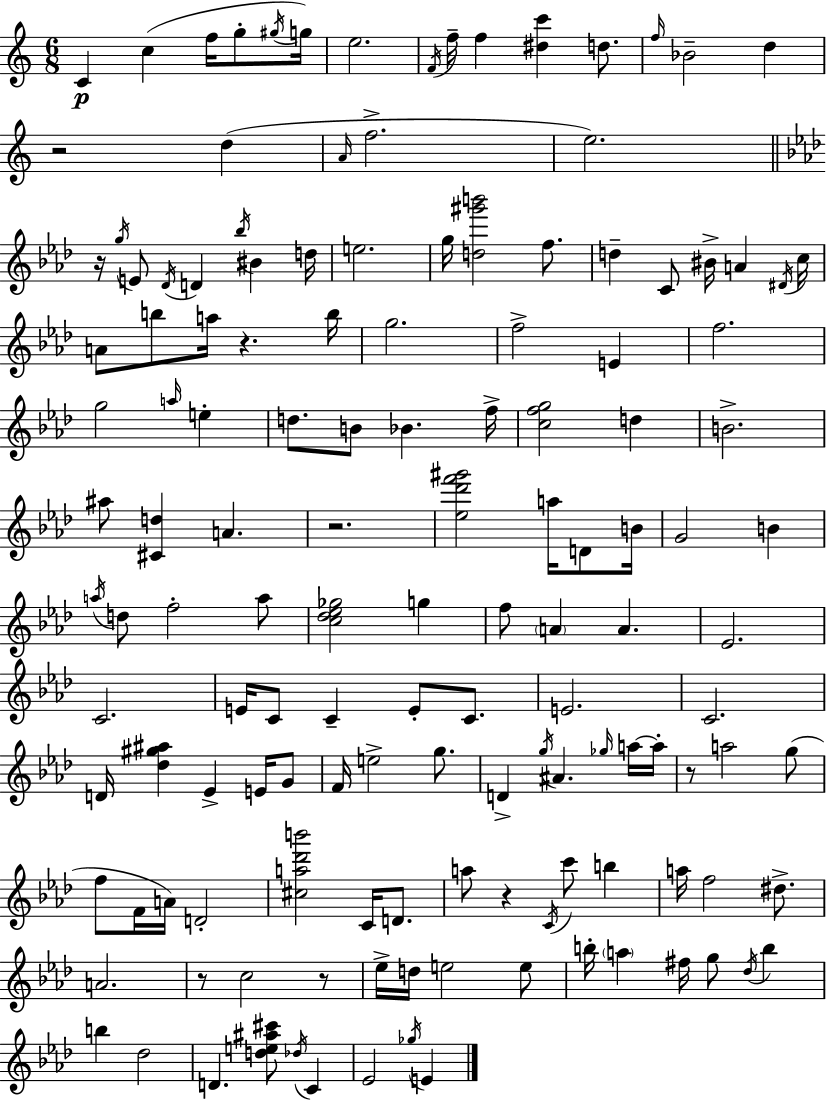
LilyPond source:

{
  \clef treble
  \numericTimeSignature
  \time 6/8
  \key a \minor
  c'4\p c''4( f''16 g''8-. \acciaccatura { gis''16 }) g''16 | e''2. | \acciaccatura { f'16 } f''16-- f''4 <dis'' c'''>4 d''8. | \grace { f''16 } bes'2-- d''4 | \break r2 d''4( | \grace { a'16 } f''2.-> | e''2.) | \bar "||" \break \key aes \major r16 \acciaccatura { g''16 } e'8 \acciaccatura { des'16 } d'4 \acciaccatura { bes''16 } bis'4 d''16 | e''2. | g''16 <d'' gis''' b'''>2 f''8. | d''4-- c'8 bis'16-> a'4 \acciaccatura { dis'16 } c''16 | \break a'8 b''8 a''16 r4. b''16 | g''2. | f''2-> e'4 | f''2. | \break g''2 \grace { a''16 } e''4-. | d''8. b'8 bes'4. f''16-> | <c'' f'' g''>2 d''4 | b'2.-> | \break ais''8 <cis' d''>4 a'4. | r2. | <ees'' des''' f''' gis'''>2 a''16 d'8 b'16 | g'2 b'4 | \break \acciaccatura { a''16 } d''8 f''2-. a''8 | <c'' des'' ees'' ges''>2 g''4 | f''8 \parenthesize a'4 a'4. | ees'2. | \break c'2. | e'16 c'8 c'4-- e'8-. c'8. | e'2. | c'2. | \break d'16 <des'' gis'' ais''>4 ees'4-> e'16 g'8 | f'16 e''2-> g''8. | d'4-> \acciaccatura { g''16 } ais'4. \grace { ges''16 } a''16~ a''16-. | r8 a''2 g''8( | \break f''8 f'16 a'16) d'2-. | <cis'' a'' des''' b'''>2 c'16 d'8. | a''8 r4 \acciaccatura { c'16 } c'''8 b''4 | a''16 f''2 dis''8.-> | \break a'2. | r8 c''2 r8 | ees''16-> d''16 e''2 e''8 | b''16-. \parenthesize a''4 fis''16 g''8 \acciaccatura { des''16 } b''4 | \break b''4 des''2 | d'4. <d'' e'' ais'' cis'''>8 \acciaccatura { des''16 } c'4 | ees'2 \acciaccatura { ges''16 } e'4 | \bar "|."
}